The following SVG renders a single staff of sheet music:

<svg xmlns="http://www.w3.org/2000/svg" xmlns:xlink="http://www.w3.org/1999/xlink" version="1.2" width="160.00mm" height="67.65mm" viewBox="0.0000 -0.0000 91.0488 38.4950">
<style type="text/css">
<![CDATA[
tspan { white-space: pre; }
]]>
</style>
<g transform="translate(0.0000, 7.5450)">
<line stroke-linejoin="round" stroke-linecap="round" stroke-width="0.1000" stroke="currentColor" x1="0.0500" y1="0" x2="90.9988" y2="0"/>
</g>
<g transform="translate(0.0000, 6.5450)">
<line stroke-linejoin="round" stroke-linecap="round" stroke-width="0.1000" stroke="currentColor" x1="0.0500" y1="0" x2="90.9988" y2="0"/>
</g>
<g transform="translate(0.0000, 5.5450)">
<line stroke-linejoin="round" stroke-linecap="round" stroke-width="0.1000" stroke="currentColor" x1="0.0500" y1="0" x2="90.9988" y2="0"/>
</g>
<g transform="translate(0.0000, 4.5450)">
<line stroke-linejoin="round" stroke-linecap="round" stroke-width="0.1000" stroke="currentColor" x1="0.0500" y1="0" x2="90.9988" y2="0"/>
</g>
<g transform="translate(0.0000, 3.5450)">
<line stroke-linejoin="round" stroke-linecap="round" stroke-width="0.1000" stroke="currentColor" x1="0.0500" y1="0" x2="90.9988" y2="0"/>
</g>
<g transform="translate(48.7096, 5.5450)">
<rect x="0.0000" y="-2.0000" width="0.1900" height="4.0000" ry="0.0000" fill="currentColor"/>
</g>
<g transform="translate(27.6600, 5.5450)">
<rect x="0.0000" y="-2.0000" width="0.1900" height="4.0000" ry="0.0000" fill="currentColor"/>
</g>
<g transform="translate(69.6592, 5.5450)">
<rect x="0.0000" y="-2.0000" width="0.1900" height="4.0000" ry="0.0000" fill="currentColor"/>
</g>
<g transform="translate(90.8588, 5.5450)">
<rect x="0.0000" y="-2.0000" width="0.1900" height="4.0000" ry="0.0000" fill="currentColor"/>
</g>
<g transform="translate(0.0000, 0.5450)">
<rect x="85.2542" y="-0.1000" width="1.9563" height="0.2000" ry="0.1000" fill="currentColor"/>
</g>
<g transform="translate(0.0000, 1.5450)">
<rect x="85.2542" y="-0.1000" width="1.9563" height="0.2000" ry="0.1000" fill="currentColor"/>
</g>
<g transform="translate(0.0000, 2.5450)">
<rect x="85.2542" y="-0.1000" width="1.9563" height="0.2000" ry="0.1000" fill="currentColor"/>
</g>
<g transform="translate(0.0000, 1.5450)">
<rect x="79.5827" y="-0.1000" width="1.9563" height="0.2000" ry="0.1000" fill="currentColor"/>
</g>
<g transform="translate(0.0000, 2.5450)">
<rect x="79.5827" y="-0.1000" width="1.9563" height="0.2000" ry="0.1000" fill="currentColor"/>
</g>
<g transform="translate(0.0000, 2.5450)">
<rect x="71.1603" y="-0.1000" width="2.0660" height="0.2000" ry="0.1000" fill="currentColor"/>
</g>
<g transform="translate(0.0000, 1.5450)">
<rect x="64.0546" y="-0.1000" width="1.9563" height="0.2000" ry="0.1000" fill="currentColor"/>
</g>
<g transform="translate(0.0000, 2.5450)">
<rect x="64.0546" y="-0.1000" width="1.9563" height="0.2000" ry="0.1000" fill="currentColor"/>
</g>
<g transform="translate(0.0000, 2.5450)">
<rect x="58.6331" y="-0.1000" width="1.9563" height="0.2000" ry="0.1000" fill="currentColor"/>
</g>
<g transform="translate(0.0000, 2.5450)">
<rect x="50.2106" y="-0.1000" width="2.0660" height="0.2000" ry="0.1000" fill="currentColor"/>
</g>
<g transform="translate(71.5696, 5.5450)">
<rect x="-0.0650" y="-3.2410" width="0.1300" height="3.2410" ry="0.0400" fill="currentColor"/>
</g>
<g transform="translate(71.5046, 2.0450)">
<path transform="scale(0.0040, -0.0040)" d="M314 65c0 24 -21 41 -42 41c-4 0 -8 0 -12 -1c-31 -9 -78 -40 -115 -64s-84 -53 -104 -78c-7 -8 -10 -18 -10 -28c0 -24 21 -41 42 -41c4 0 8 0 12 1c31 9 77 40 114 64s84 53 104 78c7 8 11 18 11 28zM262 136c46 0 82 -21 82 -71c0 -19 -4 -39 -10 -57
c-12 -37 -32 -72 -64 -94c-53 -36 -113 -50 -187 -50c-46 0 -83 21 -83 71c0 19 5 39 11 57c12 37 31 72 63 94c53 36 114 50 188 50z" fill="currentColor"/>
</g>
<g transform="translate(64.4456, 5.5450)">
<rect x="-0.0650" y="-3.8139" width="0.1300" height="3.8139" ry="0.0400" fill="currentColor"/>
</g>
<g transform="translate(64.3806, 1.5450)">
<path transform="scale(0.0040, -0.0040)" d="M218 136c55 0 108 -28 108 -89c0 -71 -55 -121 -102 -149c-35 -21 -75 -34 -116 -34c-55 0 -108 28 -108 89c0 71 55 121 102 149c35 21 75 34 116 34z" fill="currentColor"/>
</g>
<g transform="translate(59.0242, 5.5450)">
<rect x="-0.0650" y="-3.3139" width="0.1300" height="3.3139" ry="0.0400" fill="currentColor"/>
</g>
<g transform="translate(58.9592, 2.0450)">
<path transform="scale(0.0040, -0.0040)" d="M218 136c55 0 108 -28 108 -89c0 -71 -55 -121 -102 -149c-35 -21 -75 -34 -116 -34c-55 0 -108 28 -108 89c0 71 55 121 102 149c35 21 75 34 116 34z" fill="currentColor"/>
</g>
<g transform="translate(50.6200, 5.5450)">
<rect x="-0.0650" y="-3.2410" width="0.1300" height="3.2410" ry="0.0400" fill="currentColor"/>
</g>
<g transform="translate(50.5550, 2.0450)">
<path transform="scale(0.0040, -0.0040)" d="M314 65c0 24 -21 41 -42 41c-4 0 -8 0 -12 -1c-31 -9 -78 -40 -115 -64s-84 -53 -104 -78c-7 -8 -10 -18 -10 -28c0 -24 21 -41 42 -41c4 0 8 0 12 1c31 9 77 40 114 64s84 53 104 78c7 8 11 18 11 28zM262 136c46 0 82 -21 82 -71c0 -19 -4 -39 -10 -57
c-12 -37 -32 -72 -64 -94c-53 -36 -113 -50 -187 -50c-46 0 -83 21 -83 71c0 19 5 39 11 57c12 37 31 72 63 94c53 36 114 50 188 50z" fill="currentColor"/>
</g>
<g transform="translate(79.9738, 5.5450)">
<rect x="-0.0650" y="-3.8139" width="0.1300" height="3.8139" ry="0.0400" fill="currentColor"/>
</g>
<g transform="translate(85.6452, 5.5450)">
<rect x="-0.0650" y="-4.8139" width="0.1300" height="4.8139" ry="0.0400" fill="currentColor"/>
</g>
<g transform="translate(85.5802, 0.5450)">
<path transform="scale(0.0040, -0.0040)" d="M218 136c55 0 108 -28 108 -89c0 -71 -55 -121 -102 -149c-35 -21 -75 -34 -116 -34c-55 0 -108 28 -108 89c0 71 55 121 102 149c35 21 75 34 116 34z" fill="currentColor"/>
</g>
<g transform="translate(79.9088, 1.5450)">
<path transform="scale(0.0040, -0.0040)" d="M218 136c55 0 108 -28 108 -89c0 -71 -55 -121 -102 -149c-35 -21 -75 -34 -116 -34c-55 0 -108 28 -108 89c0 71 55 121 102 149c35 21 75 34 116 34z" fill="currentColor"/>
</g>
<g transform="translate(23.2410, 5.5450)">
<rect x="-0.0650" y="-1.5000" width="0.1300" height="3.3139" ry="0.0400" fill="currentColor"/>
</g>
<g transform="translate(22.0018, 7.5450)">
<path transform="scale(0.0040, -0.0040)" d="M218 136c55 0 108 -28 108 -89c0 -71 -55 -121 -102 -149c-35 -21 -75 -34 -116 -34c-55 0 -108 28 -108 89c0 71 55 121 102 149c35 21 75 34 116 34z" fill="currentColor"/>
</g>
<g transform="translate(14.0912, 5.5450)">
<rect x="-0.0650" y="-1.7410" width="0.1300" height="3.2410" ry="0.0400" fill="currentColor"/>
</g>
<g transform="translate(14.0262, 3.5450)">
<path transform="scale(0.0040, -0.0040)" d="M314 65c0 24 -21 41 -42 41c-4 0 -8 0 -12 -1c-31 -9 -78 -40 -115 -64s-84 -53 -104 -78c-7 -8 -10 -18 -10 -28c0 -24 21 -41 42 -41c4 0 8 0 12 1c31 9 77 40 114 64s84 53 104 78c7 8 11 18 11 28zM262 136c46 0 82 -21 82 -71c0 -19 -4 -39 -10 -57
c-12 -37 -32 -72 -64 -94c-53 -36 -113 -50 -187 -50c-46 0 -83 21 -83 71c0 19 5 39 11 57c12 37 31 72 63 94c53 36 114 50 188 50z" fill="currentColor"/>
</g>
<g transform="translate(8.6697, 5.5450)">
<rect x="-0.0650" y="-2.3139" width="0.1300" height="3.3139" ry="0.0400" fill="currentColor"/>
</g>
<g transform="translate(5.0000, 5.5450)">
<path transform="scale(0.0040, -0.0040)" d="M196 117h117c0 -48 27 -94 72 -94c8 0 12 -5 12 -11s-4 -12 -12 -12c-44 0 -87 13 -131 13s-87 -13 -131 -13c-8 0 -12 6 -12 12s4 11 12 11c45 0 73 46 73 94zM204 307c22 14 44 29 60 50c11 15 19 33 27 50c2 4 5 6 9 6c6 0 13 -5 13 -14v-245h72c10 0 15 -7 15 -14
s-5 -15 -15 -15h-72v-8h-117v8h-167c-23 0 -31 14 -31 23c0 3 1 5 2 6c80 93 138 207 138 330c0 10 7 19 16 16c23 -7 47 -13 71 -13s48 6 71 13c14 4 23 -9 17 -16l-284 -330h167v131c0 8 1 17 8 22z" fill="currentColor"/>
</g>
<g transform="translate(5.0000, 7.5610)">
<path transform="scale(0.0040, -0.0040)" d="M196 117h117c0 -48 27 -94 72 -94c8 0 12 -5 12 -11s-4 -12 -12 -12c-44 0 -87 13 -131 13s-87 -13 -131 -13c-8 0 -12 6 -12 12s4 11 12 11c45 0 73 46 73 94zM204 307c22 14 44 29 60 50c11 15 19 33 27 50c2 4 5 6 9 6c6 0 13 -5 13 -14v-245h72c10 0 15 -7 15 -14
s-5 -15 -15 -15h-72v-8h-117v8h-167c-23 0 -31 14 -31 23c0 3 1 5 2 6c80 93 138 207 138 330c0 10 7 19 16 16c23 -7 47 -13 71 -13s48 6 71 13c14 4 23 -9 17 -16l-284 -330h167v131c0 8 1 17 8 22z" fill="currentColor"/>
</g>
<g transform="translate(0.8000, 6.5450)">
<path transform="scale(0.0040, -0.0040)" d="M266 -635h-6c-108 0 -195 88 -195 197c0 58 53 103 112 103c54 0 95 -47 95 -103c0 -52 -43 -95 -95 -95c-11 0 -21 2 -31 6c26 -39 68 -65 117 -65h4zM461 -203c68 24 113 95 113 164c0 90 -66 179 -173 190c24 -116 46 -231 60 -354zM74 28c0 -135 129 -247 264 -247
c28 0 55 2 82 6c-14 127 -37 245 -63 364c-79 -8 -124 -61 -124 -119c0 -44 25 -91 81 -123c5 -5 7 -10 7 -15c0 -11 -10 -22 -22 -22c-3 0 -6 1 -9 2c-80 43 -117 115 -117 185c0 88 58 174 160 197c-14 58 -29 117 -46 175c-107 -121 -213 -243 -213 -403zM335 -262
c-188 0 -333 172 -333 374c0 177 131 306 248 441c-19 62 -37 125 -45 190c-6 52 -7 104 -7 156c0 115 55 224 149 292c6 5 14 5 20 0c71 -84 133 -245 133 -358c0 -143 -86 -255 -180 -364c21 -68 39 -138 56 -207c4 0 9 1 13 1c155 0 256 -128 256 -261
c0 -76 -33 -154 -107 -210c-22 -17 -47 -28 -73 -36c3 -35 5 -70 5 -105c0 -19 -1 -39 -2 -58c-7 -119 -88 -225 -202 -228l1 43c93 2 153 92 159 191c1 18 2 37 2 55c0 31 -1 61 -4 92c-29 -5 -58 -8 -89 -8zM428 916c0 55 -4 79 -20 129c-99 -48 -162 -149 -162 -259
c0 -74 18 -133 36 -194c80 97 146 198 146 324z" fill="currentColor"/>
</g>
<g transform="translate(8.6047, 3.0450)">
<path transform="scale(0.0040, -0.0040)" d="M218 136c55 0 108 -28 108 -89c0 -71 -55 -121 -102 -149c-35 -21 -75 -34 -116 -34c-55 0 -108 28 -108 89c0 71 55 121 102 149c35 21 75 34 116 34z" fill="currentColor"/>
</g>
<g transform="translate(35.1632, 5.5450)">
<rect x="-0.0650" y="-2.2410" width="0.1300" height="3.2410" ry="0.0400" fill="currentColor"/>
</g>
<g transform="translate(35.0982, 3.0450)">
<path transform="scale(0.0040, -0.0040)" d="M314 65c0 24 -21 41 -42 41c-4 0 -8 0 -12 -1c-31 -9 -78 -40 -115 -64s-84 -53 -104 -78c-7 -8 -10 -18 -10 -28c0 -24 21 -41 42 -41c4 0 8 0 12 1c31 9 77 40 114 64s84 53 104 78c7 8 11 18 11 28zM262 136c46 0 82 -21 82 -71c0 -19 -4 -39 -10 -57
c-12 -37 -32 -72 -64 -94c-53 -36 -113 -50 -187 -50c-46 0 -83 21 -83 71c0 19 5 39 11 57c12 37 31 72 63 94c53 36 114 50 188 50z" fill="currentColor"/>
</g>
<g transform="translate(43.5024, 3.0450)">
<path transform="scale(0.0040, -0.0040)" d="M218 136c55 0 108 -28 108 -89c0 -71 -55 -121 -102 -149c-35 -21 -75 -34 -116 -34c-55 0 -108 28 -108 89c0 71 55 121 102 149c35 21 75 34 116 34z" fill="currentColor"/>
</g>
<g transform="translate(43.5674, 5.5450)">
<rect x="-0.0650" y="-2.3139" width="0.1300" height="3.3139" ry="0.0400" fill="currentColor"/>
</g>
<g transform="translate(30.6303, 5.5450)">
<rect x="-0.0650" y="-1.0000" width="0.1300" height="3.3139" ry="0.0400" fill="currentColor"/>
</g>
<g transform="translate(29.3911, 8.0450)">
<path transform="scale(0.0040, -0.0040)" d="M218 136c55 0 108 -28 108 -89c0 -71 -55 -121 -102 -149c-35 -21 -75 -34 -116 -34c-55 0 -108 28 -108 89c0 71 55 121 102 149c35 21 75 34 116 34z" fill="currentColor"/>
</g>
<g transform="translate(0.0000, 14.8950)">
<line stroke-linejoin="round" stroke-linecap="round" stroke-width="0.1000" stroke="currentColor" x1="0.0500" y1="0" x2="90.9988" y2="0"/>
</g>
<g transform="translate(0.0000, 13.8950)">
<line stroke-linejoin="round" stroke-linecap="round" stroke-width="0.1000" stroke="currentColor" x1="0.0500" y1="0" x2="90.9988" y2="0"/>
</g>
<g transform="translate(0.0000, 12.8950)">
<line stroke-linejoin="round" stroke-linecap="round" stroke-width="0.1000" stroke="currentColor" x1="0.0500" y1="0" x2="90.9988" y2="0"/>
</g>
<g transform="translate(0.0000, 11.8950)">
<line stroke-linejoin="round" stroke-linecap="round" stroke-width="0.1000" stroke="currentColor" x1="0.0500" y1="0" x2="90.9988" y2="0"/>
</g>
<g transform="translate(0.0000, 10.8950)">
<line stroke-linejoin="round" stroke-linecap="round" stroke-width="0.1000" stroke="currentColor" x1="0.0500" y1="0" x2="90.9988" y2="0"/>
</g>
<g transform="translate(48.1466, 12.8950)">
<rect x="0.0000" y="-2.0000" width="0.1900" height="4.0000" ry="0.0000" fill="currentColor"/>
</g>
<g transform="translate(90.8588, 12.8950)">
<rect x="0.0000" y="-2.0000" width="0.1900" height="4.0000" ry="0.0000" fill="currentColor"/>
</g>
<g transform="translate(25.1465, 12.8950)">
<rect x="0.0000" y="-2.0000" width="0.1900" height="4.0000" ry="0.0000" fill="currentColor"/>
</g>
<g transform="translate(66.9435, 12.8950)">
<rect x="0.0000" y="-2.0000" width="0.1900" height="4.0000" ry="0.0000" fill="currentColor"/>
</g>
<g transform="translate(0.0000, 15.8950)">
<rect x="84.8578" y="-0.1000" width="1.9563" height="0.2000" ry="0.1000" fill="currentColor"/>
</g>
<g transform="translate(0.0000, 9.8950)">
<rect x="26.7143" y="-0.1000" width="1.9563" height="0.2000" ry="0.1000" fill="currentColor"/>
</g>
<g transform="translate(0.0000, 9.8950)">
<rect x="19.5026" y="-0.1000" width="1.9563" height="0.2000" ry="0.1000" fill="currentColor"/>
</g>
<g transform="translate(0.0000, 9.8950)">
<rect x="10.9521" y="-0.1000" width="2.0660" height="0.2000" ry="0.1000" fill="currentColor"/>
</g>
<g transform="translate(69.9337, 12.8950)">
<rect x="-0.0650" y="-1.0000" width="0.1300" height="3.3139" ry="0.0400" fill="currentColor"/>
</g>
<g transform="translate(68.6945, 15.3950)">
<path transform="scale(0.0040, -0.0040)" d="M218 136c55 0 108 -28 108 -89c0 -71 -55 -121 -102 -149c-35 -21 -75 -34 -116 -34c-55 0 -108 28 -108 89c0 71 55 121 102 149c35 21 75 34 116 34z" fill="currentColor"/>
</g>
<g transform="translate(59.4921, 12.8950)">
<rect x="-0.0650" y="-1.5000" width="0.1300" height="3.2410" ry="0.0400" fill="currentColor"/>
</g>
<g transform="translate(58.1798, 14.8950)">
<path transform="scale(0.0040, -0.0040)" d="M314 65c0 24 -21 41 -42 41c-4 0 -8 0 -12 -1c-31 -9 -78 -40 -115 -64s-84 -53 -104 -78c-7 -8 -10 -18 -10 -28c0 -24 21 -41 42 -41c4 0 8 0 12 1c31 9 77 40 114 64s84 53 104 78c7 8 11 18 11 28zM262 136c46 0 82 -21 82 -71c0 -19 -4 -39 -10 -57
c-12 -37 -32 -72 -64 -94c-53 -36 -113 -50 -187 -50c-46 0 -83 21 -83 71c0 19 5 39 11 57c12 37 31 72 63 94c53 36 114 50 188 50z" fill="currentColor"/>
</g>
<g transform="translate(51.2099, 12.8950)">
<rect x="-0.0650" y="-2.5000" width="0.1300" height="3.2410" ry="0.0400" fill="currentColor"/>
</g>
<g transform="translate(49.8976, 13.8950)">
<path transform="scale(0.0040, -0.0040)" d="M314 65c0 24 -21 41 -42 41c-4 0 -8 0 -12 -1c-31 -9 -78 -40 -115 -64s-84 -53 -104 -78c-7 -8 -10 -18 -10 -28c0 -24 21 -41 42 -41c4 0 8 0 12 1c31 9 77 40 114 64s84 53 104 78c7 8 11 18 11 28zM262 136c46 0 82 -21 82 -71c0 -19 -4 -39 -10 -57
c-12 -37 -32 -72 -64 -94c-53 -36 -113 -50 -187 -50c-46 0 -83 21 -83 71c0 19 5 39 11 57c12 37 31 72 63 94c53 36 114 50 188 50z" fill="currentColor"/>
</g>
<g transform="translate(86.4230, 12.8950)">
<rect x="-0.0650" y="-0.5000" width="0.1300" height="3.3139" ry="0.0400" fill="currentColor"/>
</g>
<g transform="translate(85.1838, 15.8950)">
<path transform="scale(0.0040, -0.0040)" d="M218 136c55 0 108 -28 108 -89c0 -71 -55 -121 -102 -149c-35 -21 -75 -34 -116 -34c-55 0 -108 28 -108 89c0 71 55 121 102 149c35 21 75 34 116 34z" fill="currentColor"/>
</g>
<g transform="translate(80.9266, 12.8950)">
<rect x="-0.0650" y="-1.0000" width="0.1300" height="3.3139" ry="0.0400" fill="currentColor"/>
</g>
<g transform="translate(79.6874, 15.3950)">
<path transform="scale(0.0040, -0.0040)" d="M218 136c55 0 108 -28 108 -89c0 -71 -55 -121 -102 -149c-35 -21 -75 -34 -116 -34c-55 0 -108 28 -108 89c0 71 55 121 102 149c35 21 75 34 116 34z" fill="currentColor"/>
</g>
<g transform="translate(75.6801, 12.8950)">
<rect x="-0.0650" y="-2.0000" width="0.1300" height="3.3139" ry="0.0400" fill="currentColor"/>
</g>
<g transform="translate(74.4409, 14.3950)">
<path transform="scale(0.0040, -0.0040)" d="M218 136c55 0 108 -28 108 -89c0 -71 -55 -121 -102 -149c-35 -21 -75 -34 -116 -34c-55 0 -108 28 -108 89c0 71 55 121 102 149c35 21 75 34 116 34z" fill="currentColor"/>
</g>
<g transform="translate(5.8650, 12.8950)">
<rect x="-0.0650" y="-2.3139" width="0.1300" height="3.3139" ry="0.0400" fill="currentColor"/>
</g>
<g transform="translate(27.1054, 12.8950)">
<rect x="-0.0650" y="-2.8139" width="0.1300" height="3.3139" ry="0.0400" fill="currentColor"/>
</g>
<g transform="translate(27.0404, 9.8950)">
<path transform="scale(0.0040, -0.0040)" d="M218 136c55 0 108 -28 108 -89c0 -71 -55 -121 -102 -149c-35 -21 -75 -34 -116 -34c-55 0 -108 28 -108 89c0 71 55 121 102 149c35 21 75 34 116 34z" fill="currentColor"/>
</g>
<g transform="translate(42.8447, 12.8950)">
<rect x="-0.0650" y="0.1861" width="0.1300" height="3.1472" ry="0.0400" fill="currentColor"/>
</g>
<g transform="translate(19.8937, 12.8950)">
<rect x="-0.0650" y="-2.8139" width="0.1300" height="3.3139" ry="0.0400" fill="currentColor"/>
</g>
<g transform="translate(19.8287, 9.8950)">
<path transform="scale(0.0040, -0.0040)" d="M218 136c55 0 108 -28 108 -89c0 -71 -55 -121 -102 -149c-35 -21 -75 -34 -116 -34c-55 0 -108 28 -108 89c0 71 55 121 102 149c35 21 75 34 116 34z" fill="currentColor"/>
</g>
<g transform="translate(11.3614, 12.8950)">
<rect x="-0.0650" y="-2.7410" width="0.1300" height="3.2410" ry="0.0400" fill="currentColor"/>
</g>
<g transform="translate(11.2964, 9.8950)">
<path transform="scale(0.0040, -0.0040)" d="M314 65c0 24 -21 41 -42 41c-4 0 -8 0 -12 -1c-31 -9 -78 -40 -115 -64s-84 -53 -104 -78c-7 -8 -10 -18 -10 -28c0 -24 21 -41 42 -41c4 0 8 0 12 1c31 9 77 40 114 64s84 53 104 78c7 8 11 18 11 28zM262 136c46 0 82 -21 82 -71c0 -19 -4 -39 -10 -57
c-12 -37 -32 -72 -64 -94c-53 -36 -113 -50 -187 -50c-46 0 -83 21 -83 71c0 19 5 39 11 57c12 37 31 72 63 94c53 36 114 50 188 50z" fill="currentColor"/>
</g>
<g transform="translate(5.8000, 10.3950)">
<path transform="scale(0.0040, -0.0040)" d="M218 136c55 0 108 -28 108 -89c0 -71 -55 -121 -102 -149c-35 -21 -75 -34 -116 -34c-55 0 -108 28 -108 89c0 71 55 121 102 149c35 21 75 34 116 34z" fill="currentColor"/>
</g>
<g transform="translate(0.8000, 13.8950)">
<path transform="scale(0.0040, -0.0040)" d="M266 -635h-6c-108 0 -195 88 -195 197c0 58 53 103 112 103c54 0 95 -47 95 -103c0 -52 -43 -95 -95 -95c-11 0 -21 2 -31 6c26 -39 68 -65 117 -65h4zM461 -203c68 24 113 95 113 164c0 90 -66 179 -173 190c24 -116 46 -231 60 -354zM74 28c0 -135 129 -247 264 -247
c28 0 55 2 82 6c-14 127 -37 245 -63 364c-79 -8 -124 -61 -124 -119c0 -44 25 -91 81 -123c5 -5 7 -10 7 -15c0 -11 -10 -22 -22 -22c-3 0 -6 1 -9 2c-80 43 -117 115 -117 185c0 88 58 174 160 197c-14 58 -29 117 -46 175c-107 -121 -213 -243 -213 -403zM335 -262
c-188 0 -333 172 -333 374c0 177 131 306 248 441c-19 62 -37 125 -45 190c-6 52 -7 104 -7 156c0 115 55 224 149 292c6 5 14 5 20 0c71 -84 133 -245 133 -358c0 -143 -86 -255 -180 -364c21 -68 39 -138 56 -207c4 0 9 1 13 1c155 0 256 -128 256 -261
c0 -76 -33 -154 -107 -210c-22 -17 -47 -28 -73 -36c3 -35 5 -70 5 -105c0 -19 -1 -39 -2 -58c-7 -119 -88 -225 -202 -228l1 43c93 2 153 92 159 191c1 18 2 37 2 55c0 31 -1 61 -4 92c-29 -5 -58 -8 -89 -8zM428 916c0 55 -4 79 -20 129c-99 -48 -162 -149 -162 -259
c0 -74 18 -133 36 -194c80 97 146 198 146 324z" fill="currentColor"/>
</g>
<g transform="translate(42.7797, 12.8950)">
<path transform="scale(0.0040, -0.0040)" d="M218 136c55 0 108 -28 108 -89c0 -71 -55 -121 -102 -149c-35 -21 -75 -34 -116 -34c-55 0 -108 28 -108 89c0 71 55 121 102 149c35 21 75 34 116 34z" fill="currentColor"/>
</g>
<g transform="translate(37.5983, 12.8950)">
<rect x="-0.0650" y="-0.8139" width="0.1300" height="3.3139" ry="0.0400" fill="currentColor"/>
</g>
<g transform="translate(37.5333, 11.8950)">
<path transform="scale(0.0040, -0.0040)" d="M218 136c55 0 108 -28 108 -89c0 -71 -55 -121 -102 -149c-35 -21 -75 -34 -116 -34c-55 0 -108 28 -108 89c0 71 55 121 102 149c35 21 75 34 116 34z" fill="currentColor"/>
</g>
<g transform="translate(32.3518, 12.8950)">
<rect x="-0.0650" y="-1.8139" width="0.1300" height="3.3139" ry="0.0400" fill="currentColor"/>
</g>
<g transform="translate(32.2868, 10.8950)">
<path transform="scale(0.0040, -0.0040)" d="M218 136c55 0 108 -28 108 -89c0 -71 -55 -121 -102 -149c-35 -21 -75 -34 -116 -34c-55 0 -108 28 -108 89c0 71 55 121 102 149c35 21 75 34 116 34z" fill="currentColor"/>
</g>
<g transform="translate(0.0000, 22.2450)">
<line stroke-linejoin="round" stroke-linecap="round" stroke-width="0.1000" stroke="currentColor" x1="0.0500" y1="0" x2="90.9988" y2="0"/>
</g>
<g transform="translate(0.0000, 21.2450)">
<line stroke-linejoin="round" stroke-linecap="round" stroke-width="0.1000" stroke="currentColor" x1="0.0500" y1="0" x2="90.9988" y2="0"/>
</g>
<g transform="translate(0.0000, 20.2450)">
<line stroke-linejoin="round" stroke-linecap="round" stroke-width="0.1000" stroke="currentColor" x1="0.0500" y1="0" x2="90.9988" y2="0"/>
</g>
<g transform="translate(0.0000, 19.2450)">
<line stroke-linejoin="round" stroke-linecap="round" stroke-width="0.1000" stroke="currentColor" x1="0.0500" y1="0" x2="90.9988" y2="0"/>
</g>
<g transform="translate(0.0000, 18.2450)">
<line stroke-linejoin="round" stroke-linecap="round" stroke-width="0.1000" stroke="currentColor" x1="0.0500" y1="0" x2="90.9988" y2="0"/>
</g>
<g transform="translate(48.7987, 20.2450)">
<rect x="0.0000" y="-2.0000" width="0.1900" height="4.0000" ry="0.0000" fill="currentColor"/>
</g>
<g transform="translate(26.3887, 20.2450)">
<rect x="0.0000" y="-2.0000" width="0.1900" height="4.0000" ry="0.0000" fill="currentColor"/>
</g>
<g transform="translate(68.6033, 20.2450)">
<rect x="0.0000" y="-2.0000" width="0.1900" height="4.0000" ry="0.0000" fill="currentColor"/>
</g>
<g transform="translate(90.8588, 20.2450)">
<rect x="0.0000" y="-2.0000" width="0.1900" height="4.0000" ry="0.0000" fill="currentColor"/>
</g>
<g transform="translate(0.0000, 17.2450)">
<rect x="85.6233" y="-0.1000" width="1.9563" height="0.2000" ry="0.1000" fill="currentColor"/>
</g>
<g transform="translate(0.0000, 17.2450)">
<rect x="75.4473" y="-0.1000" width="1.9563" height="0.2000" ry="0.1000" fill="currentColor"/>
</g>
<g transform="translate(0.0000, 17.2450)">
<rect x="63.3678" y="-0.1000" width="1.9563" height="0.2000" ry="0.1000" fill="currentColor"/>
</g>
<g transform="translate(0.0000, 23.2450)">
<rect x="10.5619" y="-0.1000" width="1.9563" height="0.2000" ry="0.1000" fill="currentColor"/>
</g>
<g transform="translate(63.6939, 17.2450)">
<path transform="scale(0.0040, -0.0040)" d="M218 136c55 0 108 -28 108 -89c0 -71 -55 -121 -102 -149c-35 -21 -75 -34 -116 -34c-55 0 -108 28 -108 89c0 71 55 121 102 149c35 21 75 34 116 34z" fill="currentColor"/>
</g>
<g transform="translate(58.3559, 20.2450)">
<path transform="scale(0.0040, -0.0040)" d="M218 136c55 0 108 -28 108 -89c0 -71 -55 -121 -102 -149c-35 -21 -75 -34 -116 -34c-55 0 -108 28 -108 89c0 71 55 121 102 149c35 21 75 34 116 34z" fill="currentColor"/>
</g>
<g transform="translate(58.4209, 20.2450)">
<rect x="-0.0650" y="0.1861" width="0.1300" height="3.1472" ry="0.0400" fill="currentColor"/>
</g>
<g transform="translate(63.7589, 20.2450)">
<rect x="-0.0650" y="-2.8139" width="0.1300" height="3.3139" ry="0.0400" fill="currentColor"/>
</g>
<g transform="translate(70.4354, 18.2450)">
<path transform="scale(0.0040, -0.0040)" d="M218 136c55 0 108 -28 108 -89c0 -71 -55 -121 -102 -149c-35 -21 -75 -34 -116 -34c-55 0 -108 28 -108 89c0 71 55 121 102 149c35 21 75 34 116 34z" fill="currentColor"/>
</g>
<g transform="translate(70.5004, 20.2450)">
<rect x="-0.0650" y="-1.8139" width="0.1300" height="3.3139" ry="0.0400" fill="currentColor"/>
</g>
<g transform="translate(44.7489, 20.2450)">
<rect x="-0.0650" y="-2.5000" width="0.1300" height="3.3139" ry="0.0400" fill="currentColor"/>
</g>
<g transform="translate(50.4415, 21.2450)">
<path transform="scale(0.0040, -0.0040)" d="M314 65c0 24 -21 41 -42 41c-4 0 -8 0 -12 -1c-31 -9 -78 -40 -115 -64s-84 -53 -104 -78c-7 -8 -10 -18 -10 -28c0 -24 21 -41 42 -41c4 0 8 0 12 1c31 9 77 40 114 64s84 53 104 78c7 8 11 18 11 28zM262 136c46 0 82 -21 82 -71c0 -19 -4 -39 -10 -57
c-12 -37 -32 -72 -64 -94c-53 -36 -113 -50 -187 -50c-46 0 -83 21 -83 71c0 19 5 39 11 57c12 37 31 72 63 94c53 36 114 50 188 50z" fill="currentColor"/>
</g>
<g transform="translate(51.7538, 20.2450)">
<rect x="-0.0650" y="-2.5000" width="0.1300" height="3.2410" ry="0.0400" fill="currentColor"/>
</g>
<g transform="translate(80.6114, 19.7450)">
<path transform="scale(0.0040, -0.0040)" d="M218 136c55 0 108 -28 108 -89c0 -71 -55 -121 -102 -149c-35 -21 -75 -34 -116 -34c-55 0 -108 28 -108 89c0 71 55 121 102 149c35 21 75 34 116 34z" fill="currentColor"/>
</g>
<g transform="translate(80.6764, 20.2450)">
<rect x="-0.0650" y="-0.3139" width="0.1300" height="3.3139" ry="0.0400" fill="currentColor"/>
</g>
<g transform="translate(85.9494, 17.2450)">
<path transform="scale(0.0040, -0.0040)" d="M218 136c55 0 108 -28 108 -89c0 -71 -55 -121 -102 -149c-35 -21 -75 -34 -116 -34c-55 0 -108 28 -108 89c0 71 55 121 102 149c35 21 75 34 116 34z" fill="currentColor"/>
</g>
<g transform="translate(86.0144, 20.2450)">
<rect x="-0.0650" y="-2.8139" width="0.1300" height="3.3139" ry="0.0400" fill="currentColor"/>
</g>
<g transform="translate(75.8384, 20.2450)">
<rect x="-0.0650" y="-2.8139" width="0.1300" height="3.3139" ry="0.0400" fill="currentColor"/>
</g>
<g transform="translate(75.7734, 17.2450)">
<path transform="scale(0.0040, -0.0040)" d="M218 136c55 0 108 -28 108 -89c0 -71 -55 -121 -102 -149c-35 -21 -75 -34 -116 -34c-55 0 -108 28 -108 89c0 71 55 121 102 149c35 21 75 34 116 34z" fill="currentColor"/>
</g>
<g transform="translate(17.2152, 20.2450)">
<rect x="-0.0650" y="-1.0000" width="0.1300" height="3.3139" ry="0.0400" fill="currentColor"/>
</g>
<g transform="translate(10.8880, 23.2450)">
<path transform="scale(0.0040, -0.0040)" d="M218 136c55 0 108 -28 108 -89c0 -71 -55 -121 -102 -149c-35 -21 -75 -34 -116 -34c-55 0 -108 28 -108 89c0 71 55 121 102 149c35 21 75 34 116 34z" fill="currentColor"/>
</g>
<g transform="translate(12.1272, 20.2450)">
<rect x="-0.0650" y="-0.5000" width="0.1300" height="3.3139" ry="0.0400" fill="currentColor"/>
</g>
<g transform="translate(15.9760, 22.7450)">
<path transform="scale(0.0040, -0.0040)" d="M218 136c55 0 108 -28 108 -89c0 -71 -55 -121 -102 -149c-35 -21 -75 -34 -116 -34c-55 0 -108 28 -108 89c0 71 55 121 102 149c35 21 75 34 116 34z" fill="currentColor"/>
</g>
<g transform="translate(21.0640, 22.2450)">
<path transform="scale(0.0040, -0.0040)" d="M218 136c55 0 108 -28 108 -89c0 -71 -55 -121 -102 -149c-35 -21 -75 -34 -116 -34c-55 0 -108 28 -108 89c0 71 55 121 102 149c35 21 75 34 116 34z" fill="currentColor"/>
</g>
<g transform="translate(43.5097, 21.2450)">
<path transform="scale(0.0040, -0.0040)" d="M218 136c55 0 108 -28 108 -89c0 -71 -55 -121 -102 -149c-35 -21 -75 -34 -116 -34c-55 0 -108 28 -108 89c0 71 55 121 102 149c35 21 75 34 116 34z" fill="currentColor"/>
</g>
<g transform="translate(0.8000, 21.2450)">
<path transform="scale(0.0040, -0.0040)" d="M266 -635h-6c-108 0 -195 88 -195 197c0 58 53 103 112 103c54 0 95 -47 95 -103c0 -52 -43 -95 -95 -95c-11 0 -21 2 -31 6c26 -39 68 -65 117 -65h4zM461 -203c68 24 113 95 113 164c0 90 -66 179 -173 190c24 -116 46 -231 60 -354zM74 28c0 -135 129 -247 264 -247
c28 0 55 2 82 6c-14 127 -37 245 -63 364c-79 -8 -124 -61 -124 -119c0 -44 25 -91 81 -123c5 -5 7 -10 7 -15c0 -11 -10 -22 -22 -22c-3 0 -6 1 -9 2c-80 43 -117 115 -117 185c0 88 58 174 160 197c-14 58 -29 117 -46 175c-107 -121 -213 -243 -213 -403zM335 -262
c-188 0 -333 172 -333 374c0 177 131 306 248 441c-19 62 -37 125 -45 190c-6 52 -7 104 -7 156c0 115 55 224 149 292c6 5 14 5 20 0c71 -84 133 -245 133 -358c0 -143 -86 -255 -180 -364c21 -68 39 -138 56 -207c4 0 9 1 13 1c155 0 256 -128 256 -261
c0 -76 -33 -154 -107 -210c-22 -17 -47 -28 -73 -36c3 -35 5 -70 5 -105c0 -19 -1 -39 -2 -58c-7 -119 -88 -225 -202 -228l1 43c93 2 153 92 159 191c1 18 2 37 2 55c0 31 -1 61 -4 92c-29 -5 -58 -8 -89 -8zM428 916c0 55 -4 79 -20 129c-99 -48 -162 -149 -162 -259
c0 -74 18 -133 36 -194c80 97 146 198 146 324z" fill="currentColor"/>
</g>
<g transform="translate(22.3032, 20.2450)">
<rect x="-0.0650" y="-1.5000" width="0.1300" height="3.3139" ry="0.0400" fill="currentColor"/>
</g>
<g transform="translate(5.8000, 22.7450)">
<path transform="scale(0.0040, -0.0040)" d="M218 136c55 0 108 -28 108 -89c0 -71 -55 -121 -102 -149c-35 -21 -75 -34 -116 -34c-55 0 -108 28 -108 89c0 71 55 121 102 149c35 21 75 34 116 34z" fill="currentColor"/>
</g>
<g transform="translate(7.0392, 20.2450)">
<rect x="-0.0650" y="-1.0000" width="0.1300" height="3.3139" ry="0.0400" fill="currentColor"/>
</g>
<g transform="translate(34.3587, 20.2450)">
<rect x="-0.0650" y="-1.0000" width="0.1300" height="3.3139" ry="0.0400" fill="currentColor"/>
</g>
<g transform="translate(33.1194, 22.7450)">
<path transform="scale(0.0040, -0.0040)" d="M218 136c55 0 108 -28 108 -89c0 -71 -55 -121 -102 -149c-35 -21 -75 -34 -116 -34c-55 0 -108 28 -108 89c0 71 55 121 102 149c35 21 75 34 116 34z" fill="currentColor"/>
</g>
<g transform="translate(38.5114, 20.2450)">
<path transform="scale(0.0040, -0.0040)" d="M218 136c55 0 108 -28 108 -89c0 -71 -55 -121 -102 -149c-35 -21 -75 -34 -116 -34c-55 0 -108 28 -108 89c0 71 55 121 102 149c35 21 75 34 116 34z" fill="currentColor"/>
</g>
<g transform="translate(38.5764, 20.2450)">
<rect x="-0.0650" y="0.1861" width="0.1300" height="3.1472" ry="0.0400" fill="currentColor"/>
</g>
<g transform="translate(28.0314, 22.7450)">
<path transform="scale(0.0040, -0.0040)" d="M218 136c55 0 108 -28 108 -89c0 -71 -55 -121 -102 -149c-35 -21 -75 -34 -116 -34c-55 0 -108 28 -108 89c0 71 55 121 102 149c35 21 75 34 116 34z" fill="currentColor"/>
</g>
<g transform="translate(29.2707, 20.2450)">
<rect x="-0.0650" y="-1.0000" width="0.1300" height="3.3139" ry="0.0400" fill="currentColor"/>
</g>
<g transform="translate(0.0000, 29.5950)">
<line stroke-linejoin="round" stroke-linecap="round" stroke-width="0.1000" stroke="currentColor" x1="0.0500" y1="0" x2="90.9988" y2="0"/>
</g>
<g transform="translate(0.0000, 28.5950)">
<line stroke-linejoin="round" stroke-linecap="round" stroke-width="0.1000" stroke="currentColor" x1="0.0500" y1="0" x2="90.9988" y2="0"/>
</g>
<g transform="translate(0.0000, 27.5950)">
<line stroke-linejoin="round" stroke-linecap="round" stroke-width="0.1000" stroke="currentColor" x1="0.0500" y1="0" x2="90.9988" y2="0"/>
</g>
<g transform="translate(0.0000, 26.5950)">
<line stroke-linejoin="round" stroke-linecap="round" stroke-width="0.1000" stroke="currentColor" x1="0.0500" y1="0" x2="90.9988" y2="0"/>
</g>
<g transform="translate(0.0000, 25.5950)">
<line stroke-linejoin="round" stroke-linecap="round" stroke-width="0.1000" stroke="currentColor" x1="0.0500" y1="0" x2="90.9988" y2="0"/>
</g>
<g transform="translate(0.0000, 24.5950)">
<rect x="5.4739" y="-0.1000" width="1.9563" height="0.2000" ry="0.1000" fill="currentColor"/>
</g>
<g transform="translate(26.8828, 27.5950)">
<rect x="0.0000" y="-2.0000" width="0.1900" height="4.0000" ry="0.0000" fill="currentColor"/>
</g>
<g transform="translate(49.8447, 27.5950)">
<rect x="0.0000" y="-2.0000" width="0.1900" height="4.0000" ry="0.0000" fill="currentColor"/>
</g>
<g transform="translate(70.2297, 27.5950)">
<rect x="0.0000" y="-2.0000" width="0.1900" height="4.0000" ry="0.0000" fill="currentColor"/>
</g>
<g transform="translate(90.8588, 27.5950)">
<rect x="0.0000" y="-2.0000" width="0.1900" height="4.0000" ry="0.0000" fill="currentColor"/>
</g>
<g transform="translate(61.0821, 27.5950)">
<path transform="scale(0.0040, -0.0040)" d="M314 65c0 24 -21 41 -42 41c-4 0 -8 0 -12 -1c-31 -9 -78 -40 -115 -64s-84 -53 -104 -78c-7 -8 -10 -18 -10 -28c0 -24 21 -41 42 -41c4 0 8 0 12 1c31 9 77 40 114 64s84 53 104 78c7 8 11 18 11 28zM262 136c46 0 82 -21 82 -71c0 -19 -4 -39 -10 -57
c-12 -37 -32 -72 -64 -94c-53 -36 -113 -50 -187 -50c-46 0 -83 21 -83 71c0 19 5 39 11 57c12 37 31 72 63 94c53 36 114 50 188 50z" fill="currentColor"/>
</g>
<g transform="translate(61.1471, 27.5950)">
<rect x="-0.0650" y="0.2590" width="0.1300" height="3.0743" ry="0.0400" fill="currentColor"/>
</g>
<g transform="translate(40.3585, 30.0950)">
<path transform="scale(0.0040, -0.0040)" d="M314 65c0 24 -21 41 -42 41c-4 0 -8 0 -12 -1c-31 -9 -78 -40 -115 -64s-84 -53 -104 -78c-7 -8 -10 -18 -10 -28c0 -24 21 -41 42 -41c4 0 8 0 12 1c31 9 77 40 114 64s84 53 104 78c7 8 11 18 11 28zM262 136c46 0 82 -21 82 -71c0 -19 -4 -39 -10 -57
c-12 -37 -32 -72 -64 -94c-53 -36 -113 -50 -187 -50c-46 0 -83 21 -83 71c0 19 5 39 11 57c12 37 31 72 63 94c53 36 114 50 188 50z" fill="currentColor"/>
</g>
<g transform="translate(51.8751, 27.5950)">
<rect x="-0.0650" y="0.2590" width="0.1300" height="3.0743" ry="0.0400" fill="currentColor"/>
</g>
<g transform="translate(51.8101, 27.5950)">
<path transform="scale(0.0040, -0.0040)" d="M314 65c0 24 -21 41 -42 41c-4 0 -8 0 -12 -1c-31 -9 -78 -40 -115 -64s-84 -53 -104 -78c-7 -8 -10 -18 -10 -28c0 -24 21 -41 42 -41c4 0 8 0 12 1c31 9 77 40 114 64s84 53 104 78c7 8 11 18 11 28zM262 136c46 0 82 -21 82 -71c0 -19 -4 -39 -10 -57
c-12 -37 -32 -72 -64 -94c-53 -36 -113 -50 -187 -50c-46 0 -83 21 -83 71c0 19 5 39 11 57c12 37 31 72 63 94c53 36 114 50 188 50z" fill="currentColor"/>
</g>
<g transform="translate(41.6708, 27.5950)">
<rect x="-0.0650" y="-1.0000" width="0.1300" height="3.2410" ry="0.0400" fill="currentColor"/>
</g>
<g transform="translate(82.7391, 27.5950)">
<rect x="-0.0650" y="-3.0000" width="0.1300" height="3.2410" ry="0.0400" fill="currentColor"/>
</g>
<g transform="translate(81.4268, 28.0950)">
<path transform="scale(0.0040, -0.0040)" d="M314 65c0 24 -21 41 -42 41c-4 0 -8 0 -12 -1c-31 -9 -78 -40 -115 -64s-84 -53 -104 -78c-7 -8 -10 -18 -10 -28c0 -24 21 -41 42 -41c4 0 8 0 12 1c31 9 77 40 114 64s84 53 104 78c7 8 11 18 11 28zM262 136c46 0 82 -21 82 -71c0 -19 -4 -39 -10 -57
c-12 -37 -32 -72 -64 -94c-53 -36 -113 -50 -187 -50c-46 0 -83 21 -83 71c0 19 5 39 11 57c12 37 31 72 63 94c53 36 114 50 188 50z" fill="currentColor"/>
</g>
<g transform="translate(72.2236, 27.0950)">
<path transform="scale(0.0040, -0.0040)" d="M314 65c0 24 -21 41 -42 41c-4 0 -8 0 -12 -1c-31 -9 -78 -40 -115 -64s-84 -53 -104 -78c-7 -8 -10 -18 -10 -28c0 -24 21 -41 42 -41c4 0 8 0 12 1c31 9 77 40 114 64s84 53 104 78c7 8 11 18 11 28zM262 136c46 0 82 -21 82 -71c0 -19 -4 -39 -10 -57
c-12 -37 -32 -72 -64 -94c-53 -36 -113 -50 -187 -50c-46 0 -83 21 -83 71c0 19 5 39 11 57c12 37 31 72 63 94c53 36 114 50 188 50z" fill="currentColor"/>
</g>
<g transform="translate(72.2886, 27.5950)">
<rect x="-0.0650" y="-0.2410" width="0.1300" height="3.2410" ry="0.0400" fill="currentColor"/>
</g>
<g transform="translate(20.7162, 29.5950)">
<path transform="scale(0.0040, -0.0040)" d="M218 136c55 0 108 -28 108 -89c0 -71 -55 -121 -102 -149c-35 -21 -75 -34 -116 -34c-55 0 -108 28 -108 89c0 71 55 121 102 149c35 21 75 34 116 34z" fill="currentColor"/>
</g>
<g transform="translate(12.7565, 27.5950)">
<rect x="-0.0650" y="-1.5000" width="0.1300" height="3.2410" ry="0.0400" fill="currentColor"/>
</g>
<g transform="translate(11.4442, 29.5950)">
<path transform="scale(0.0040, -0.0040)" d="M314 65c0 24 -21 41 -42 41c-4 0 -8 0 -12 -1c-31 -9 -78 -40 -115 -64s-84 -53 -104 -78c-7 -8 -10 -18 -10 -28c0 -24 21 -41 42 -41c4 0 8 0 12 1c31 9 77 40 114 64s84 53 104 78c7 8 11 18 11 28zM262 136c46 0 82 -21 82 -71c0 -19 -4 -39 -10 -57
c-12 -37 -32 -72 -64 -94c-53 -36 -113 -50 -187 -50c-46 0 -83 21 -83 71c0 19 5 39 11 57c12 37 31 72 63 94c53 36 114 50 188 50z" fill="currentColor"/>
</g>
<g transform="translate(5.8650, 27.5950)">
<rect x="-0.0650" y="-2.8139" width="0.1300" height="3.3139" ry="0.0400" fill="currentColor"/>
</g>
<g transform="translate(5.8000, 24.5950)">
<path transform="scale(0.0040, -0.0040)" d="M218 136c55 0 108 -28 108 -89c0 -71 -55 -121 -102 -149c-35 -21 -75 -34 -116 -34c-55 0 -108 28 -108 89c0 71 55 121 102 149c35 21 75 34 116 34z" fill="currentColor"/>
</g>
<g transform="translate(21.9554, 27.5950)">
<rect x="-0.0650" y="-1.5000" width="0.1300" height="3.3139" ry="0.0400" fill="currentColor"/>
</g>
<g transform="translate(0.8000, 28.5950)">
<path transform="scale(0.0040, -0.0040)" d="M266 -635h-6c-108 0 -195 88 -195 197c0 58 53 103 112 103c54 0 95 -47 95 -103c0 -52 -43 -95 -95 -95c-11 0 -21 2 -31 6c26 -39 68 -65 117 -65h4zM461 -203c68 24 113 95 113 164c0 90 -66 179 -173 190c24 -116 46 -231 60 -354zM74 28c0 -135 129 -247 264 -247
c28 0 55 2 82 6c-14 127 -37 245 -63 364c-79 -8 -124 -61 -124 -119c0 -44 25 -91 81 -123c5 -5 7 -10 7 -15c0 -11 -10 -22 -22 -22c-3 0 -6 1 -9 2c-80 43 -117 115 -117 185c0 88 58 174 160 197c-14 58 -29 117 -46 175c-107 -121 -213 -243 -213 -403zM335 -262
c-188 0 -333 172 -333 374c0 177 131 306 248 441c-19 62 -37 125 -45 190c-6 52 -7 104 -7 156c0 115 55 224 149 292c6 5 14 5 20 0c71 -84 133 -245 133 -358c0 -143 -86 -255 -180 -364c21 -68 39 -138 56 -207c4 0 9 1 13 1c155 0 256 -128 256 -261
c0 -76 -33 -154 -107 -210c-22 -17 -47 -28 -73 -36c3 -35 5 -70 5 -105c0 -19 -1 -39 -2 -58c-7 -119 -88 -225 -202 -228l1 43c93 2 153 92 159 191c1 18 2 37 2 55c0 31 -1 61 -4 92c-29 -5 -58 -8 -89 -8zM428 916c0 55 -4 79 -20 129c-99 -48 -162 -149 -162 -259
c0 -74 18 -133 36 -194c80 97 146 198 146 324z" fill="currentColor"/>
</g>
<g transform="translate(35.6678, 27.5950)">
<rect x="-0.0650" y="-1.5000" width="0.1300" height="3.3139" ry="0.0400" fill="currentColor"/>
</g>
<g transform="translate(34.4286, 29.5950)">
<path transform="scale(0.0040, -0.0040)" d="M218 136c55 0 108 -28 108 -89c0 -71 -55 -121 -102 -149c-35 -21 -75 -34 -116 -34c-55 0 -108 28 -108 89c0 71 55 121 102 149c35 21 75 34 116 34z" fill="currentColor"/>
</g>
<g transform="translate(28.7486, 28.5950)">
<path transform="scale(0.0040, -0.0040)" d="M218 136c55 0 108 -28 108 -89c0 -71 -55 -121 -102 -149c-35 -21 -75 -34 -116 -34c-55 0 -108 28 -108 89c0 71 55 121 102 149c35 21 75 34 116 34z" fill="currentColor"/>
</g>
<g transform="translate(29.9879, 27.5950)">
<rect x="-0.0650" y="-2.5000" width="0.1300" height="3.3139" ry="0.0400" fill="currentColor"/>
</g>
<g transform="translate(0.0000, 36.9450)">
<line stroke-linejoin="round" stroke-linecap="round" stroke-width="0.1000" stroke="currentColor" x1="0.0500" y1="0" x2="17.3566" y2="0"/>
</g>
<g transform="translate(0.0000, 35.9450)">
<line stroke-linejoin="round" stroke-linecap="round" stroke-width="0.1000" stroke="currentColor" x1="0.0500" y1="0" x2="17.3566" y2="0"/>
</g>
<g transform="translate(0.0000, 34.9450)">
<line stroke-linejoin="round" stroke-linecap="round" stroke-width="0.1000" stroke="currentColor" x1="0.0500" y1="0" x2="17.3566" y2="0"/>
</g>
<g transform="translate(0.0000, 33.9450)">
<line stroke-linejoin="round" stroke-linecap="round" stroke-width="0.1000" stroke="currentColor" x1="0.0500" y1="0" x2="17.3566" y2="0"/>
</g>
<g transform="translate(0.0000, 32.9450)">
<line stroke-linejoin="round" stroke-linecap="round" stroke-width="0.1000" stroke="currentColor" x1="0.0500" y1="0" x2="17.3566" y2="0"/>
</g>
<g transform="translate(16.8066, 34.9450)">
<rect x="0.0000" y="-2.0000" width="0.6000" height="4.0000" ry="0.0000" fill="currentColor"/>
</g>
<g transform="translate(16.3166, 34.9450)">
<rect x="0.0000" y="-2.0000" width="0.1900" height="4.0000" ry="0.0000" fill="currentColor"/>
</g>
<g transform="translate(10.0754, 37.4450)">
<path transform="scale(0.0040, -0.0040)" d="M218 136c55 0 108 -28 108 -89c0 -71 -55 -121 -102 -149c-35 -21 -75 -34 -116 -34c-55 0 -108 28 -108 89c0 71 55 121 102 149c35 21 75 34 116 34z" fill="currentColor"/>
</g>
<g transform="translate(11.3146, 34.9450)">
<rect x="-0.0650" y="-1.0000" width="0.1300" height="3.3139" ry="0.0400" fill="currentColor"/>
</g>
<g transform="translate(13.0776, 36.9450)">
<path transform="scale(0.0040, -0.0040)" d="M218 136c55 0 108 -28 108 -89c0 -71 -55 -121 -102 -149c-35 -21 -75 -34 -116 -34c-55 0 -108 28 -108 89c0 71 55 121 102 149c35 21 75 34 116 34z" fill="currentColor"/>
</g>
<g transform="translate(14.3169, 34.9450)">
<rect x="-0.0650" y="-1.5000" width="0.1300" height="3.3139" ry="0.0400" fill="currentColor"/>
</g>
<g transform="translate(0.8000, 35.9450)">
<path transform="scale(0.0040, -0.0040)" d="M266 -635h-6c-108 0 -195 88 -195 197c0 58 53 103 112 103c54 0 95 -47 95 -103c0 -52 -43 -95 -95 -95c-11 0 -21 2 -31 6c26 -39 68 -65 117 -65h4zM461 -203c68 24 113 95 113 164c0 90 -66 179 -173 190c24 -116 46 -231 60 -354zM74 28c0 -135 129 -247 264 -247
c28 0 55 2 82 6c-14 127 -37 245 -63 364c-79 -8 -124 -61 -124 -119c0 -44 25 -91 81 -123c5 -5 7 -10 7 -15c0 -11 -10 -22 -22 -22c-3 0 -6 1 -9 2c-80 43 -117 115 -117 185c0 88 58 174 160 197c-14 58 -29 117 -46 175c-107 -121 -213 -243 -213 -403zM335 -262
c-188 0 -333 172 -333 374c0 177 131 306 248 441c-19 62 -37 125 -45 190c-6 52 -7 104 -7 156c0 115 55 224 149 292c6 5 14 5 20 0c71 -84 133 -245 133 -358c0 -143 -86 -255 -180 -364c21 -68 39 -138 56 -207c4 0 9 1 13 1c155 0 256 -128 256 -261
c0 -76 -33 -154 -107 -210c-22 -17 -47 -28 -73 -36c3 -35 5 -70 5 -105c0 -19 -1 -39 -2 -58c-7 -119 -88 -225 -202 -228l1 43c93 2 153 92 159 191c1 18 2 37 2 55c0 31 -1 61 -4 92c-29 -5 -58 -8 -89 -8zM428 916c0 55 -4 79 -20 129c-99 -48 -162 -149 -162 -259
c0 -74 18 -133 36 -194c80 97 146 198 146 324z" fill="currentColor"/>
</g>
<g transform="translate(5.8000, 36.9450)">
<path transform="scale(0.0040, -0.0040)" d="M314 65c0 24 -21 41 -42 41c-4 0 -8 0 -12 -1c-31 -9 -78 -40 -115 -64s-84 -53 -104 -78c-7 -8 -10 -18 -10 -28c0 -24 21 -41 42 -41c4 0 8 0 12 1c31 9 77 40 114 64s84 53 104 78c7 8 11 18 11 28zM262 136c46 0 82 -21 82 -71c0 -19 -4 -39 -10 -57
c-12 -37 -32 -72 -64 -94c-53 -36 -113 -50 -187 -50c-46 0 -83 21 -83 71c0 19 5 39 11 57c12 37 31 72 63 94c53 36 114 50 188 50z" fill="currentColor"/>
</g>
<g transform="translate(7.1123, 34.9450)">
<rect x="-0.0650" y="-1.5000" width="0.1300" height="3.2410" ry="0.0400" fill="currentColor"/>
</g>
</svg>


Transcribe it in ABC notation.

X:1
T:
M:4/4
L:1/8
K:C
g2 f4 E2 | D2 g4 g2 | b4 b2 c'2 | b4 c'2 e'2 |
g2 a4 a2 | a2 f2 d2 B2 | G4 E4 | D2 F2 D2 C2 |
D2 C2 D2 E2 | D2 D2 B2 G2 | G4 B2 a2 | f2 a2 c2 a2 |
a2 E4 E2 | G2 E2 D4 | B4 B4 | c4 A4 |
E4 D2 E2 |]